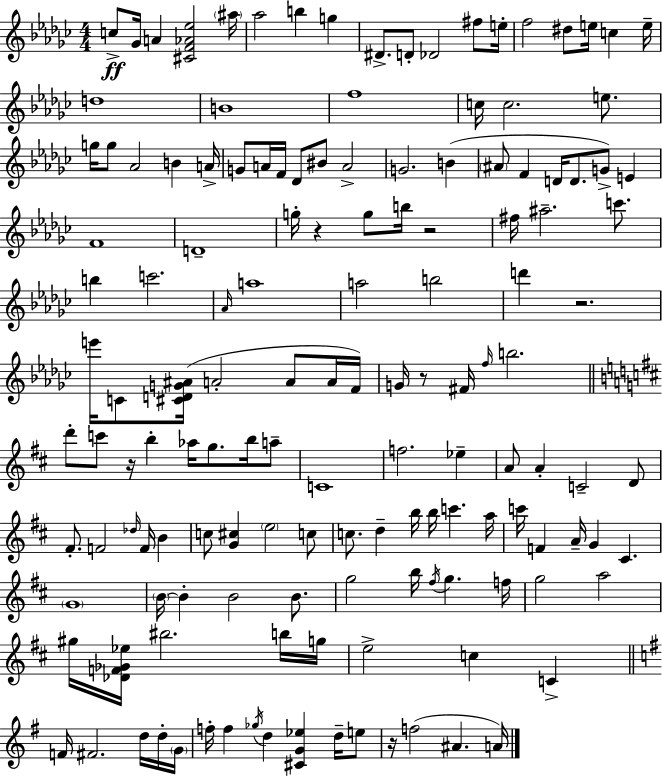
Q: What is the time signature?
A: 4/4